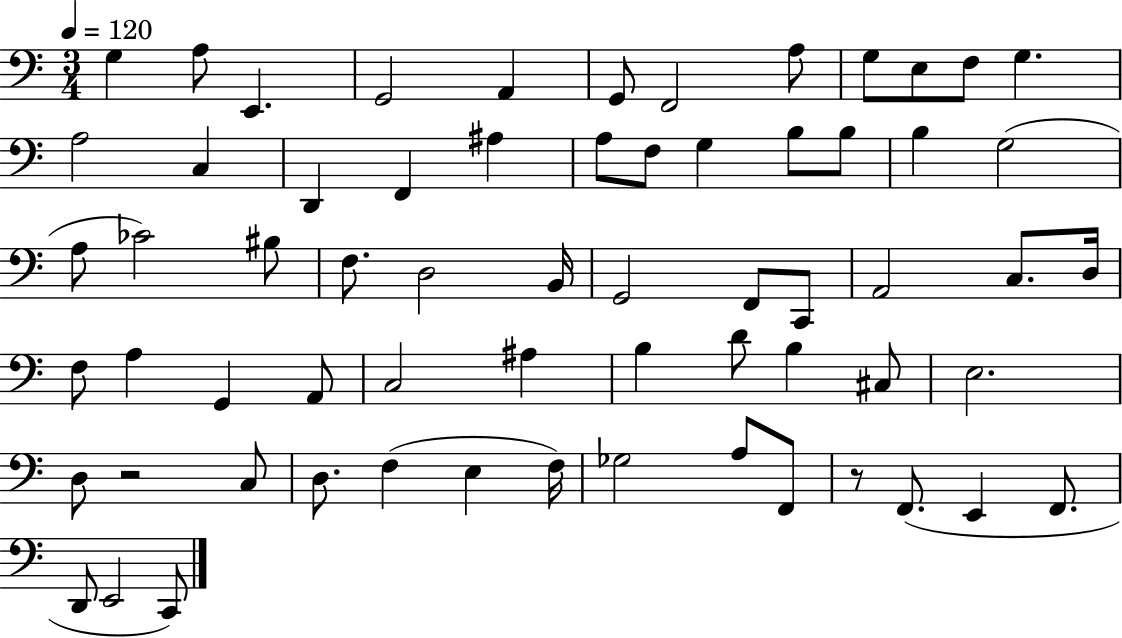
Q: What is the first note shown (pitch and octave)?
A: G3